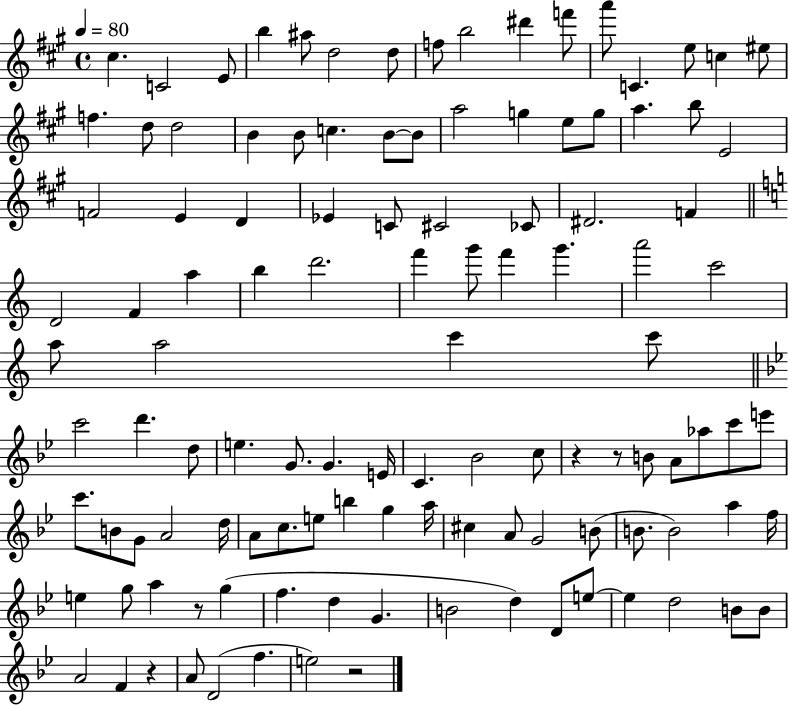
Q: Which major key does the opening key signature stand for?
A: A major